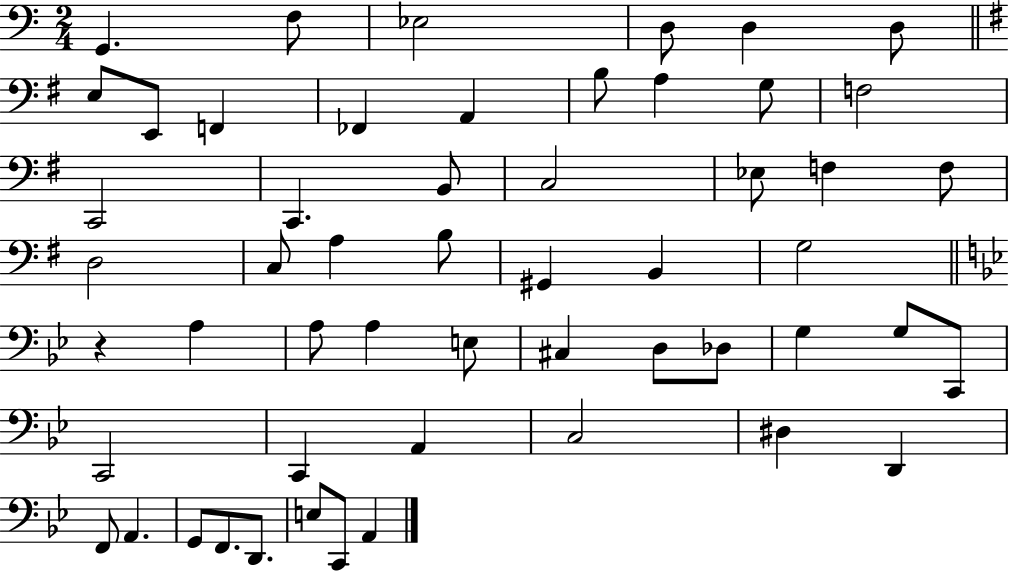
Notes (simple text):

G2/q. F3/e Eb3/h D3/e D3/q D3/e E3/e E2/e F2/q Fb2/q A2/q B3/e A3/q G3/e F3/h C2/h C2/q. B2/e C3/h Eb3/e F3/q F3/e D3/h C3/e A3/q B3/e G#2/q B2/q G3/h R/q A3/q A3/e A3/q E3/e C#3/q D3/e Db3/e G3/q G3/e C2/e C2/h C2/q A2/q C3/h D#3/q D2/q F2/e A2/q. G2/e F2/e. D2/e. E3/e C2/e A2/q